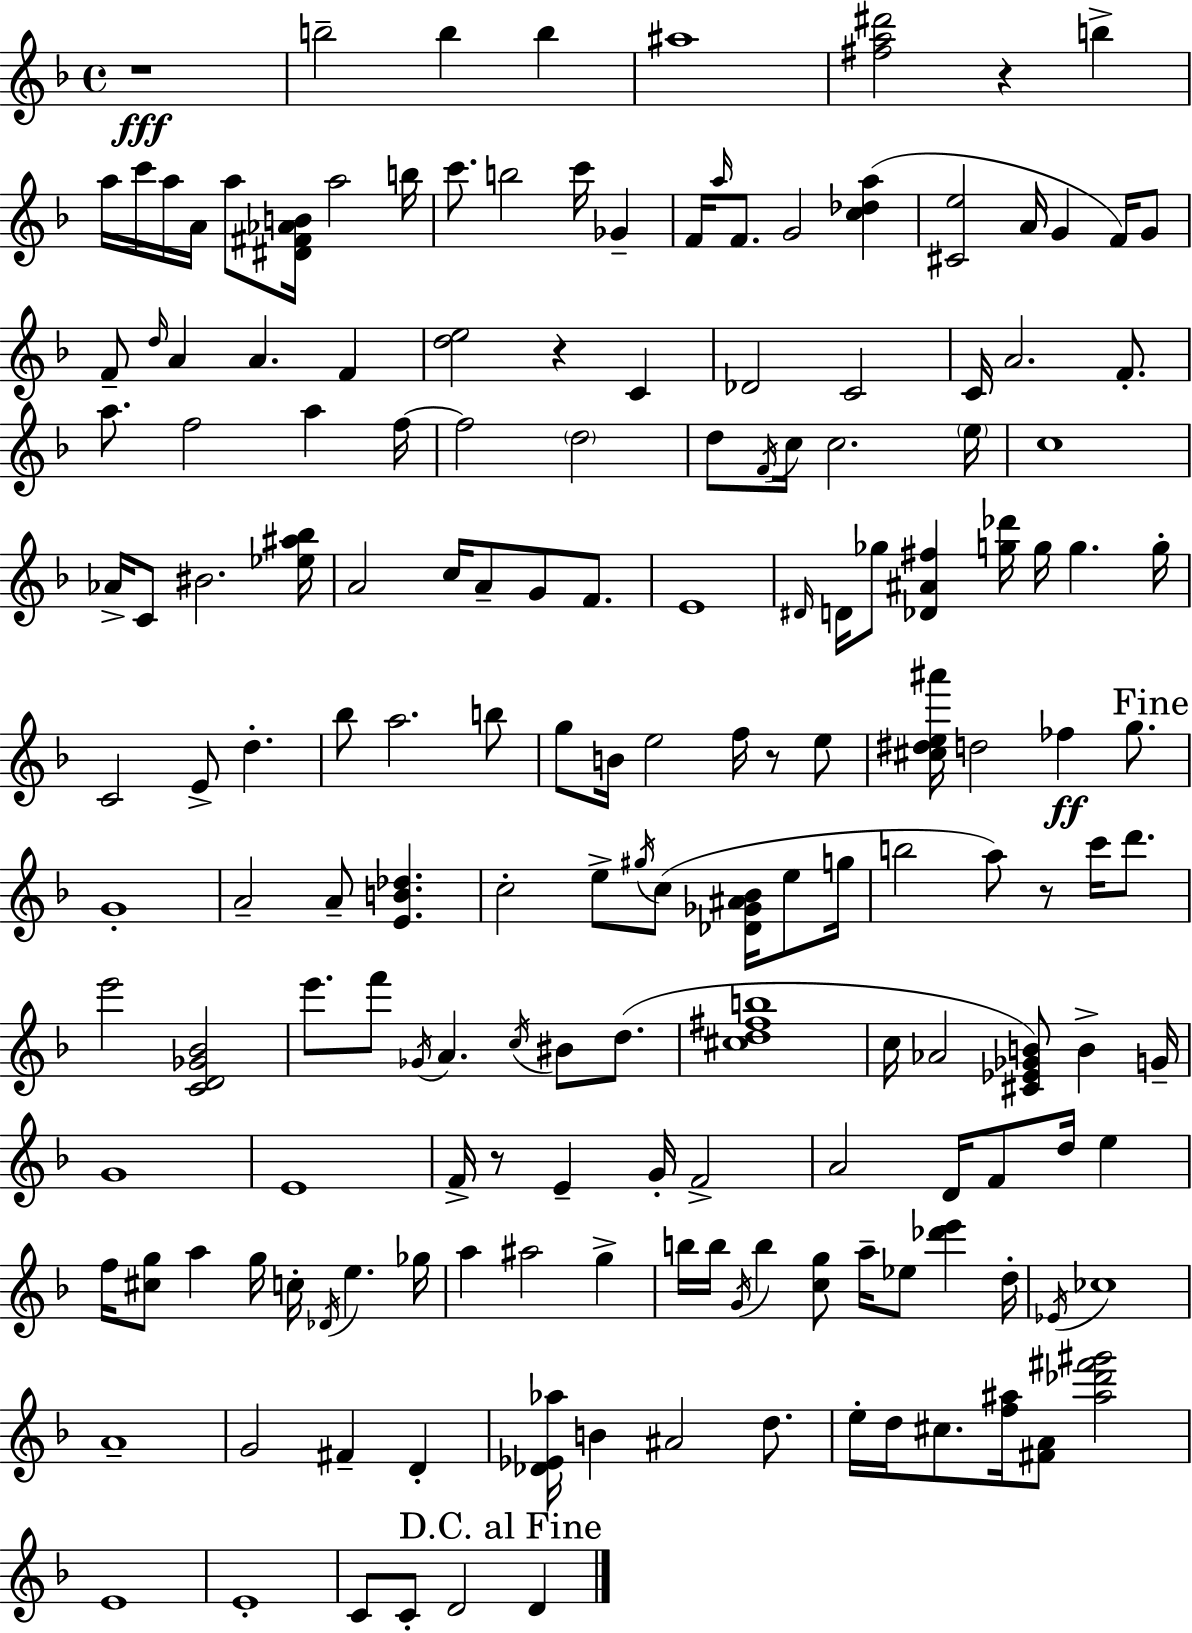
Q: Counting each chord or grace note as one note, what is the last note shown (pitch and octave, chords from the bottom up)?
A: D4